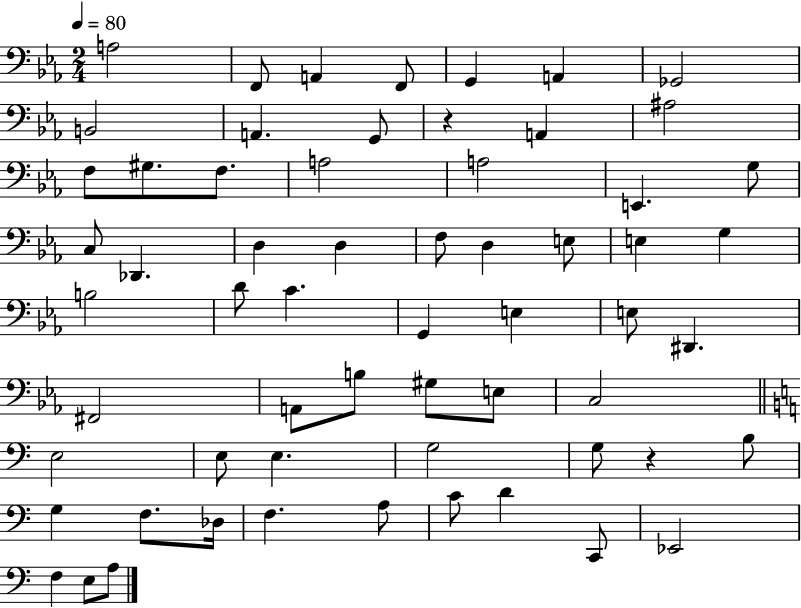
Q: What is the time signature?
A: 2/4